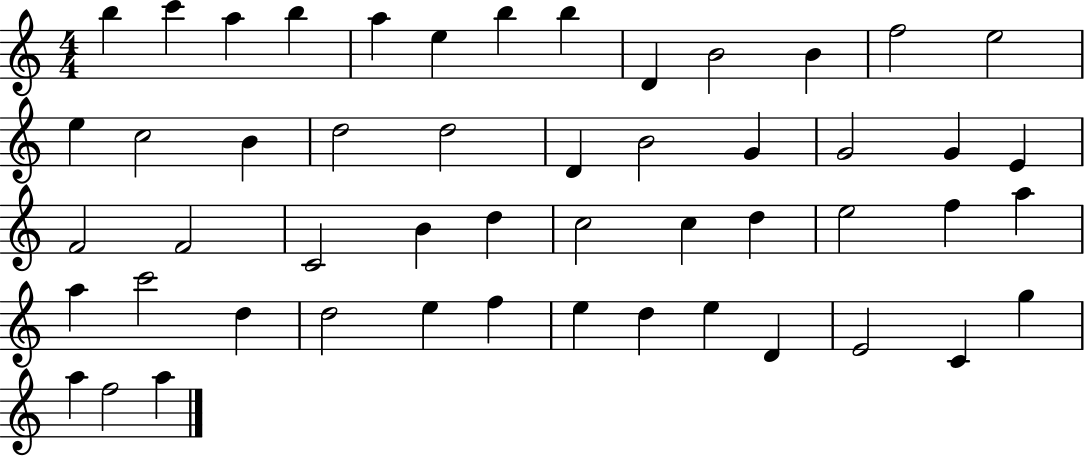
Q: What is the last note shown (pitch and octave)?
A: A5